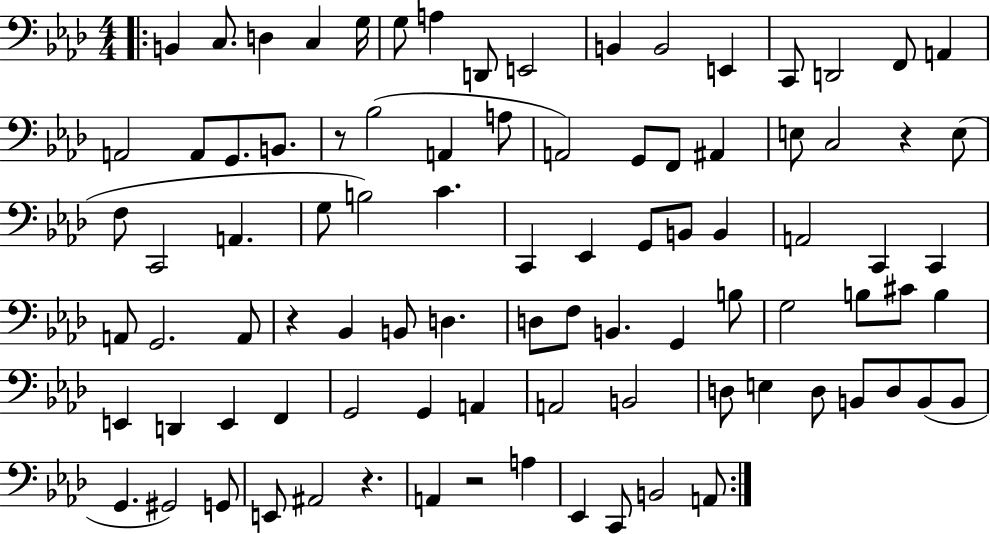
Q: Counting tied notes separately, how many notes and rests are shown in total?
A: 91